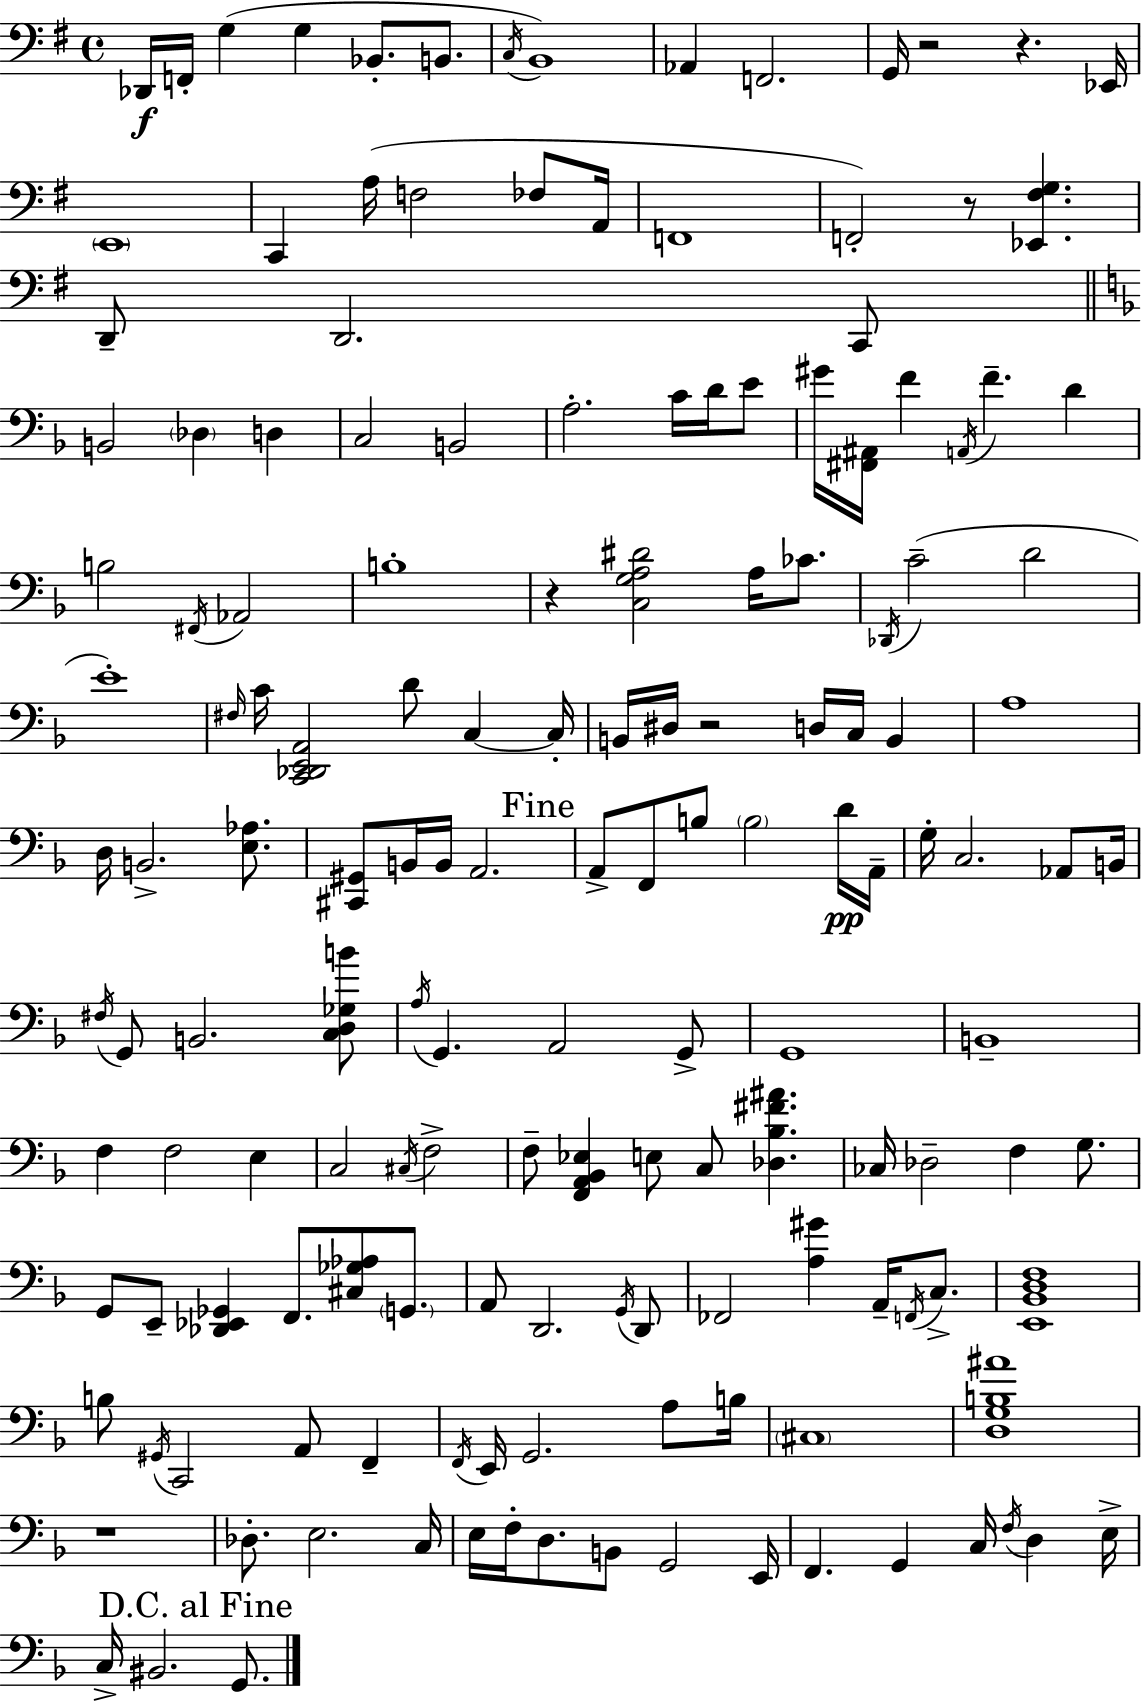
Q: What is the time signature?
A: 4/4